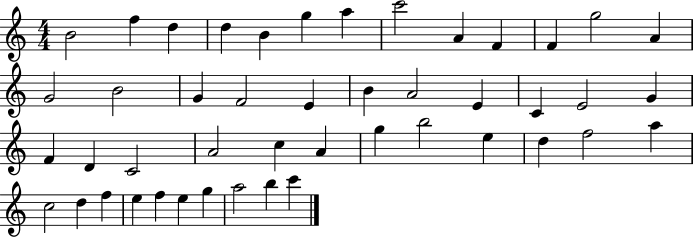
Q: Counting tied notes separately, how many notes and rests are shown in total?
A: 46